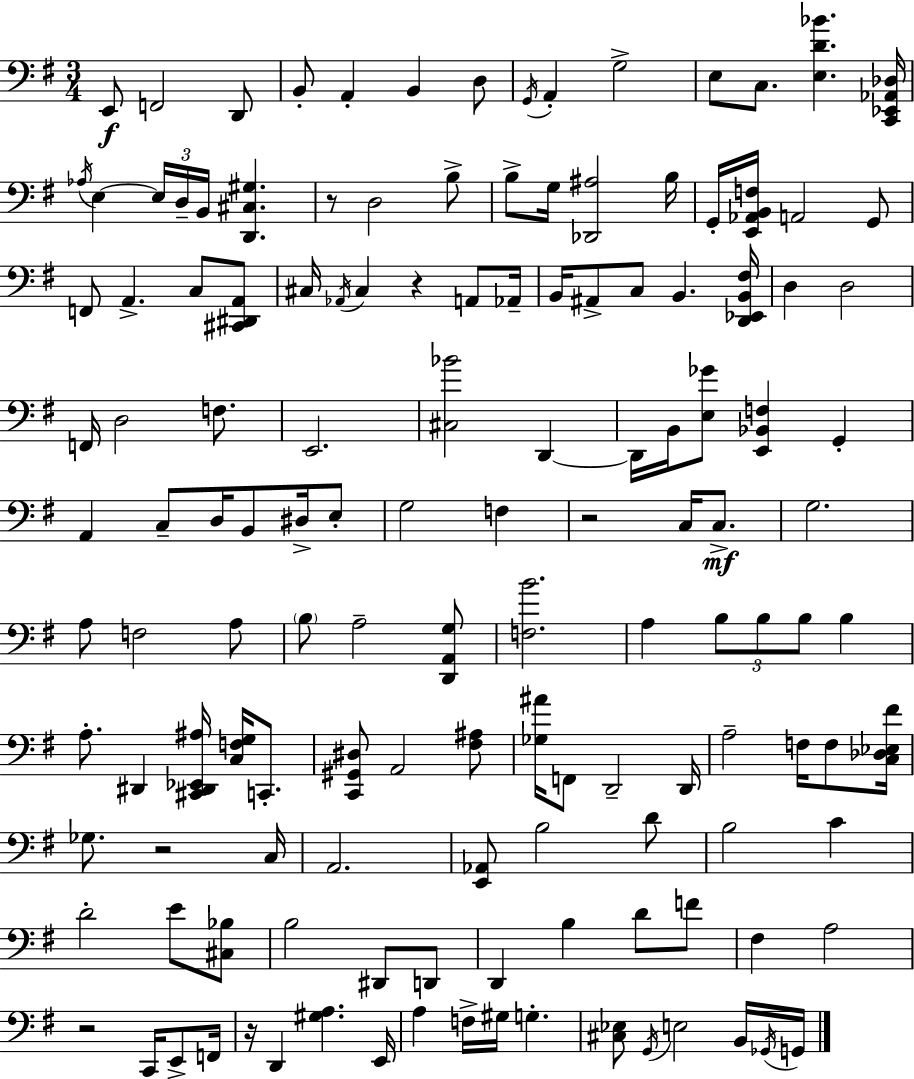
{
  \clef bass
  \numericTimeSignature
  \time 3/4
  \key e \minor
  e,8\f f,2 d,8 | b,8-. a,4-. b,4 d8 | \acciaccatura { g,16 } a,4-. g2-> | e8 c8. <e d' bes'>4. <c, ees, aes, des>16 | \break \acciaccatura { aes16 } e4~ \tuplet 3/2 { e16 d16-- b,16 } <d, cis gis>4. | r8 d2 b8-> | b8-> g16 <des, ais>2 b16 | g,16-. <e, aes, b, f>16 a,2 g,8 | \break f,8 a,4.-> c8 <cis, dis, a,>8 | cis16 \acciaccatura { aes,16 } cis4 r4 a,8 aes,16-- | b,16 ais,8-> c8 b,4. <d, ees, b, fis>16 | d4 d2 | \break f,16 d2 f8. | e,2. | <cis bes'>2 d,4~ | d,16 b,16 <e ges'>8 <e, bes, f>4 g,4-. | \break a,4 c8-- d16 b,8 dis16-> e8-. | g2 f4 | r2 c16 c8.->\mf | g2. | \break a8 f2 a8 | \parenthesize b8 a2-- <d, a, g>8 | <f b'>2. | a4 \tuplet 3/2 { b8 b8 b8 } b4 | \break a8.-. dis,4 <cis, dis, ees, ais>16 <c f g>16 c,8.-. | <c, gis, dis>8 a,2 <fis ais>8 | <ges ais'>16 f,8 d,2-- d,16 | a2-- f16 f8 <c des ees fis'>16 | \break ges8. r2 c16 | a,2. | <e, aes,>8 b2 d'8 | b2 c'4 | \break d'2-. e'8 <cis bes>8 | b2 dis,8 d,8 | d,4 b4 d'8 f'8 | fis4 a2 | \break r2 c,16 e,8-> f,16 | r16 d,4 <gis a>4. e,16 | a4 f16-> gis16 g4.-. | <cis ees>8 \acciaccatura { g,16 } e2 b,16 \acciaccatura { ges,16 } g,16 | \break \bar "|."
}